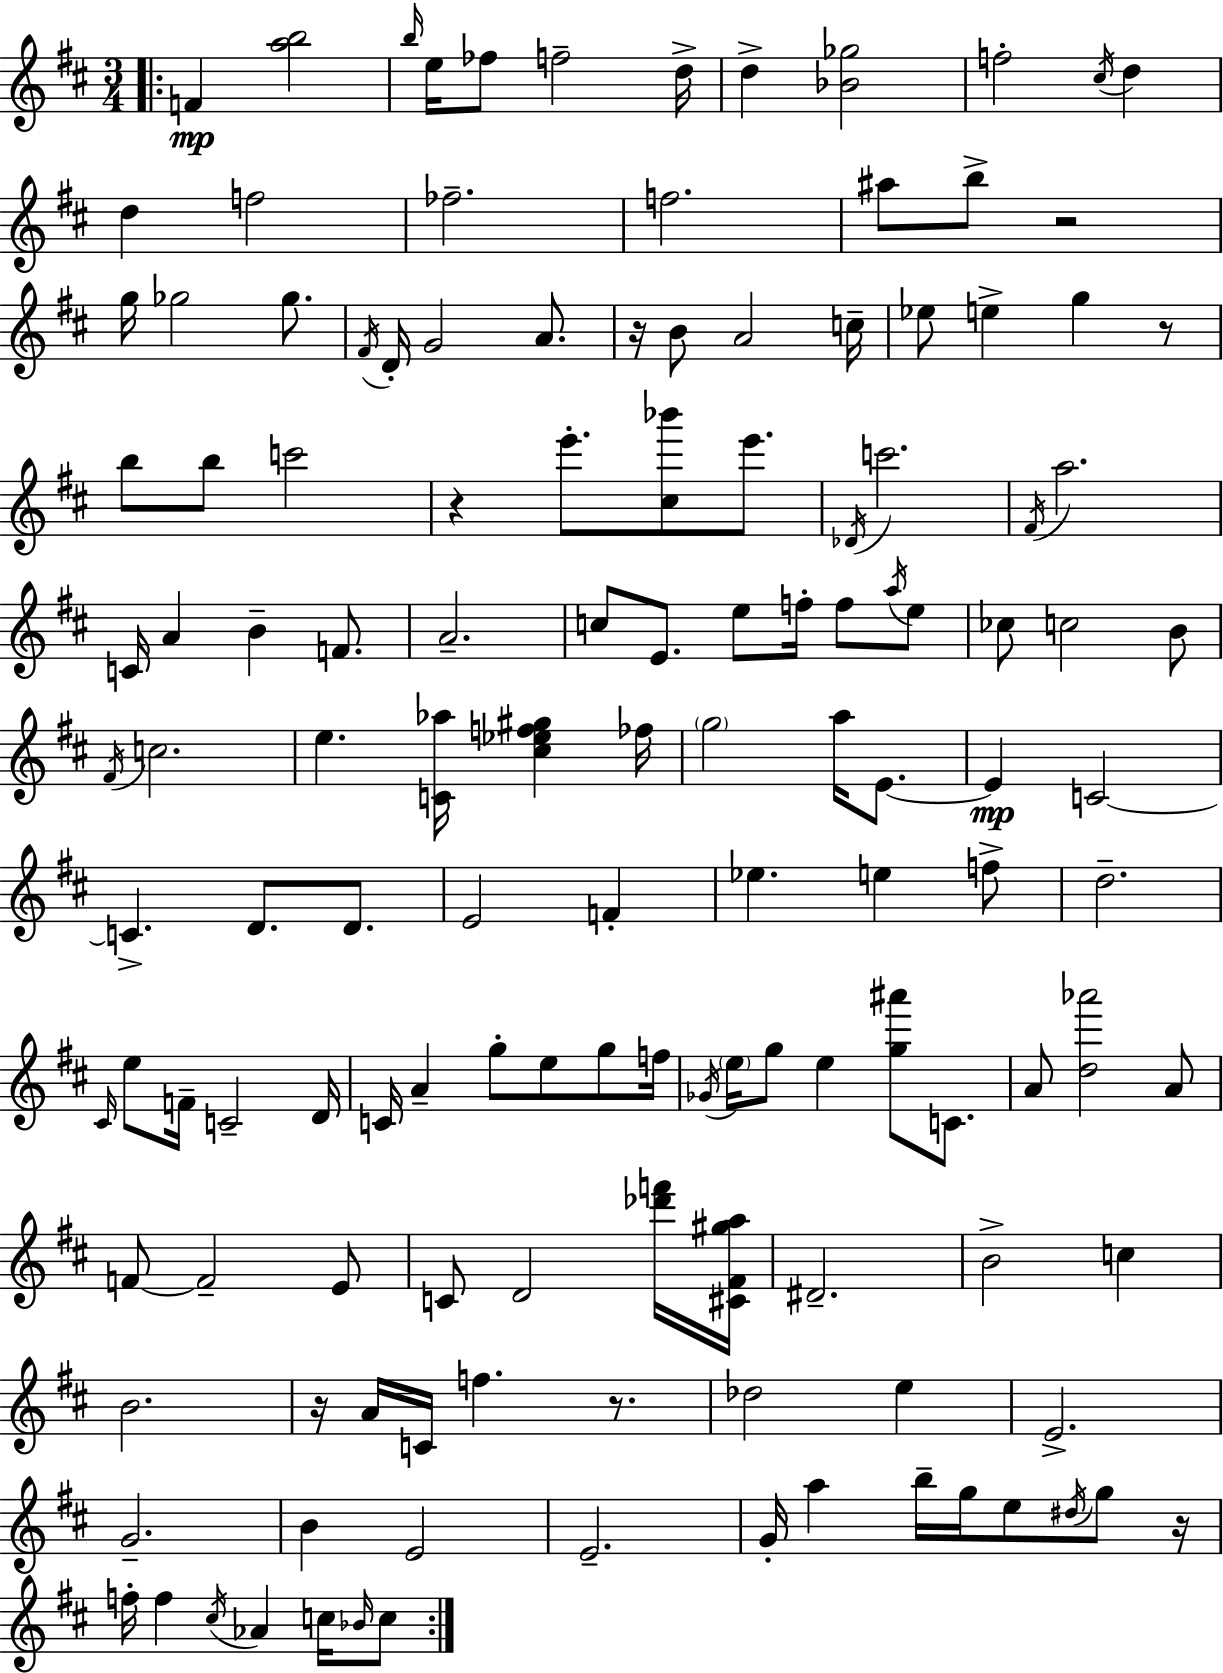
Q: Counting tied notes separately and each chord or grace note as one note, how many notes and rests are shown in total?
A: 138